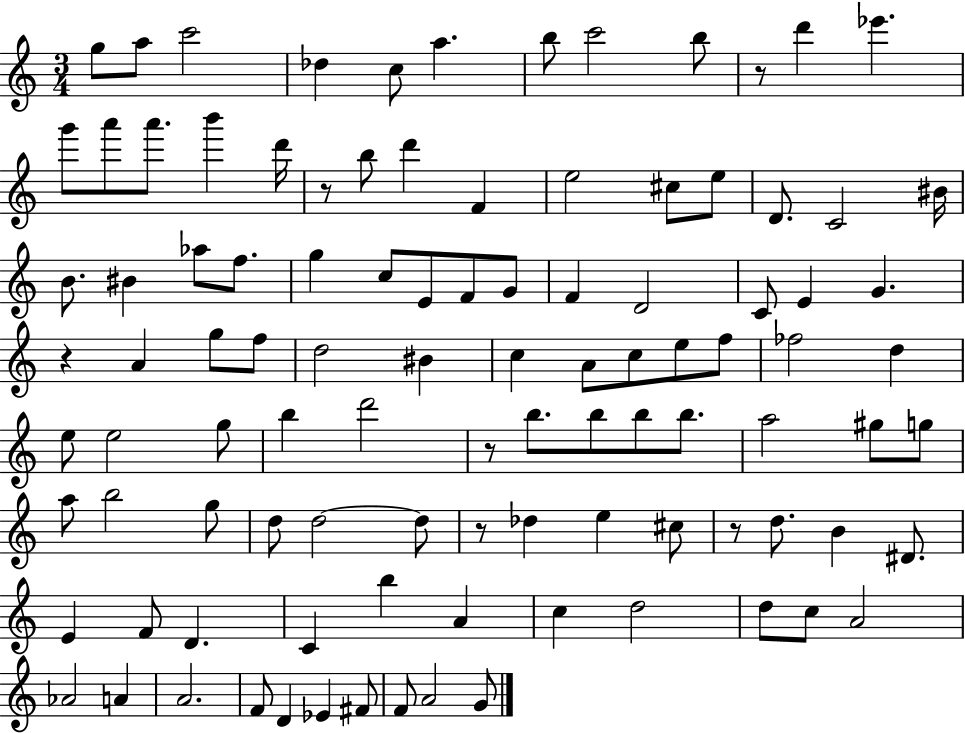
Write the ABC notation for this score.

X:1
T:
M:3/4
L:1/8
K:C
g a c'4 | _d2 c a3 | b c'4 b | z d'2 _e'3 |
g' a' a'3/2 b'2 d'/2 | z b d'2 F2 | e4 ^c e | D3/2 C4 ^B/2 |
B3/2 ^B2 _a f3/2 | g2 c E F G | F2 D4 | C E2 G3 |
z2 A2 g f | d4 ^B2 | c2 A c e f | _f4 d2 |
e e4 g | b2 d'4 | z b3/2 b b b3/2 | a4 ^g =g |
a b4 g | d d4- d | z _d2 e2 ^c | z d3/2 B2 ^D3/2 |
E2 F D3 | C2 b2 A2 | c2 d4 | d c A4 |
_A4 =A2 | A6 | F D2 _E2 ^F | F A4 G |]